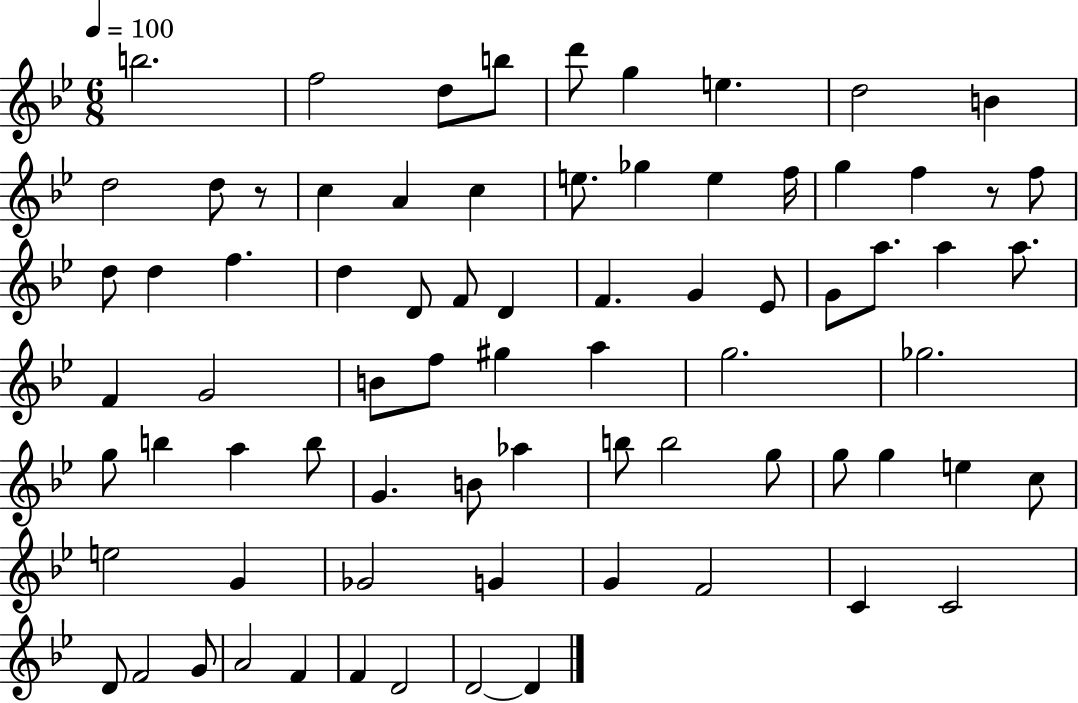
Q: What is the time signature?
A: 6/8